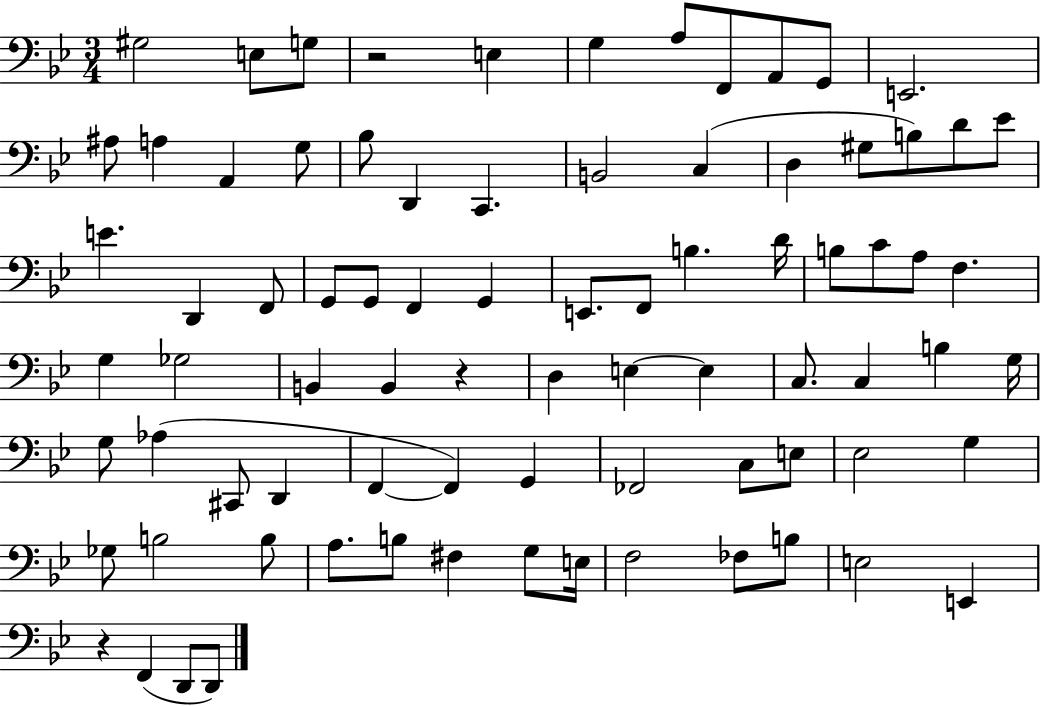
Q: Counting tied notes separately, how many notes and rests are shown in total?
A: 81